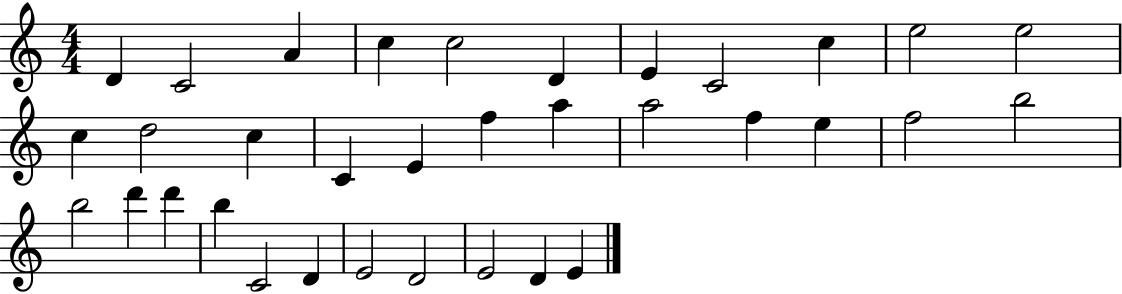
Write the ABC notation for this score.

X:1
T:
M:4/4
L:1/8
K:C
D2 C4 A2 | c2 c4 D2 | E2 C4 c2 | e4 e4 |
c2 d4 c2 | C2 E2 f2 a2 | a4 f2 e2 | f4 b4 |
b4 d'2 d'2 | b2 C4 D2 | E4 D4 | E4 D2 E2 |]